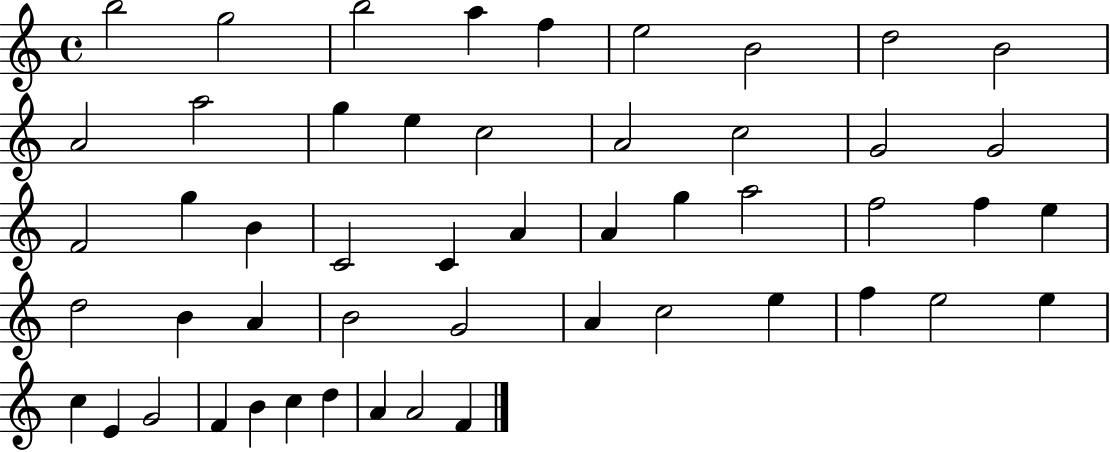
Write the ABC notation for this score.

X:1
T:
M:C
L:1/8
K:C
b4 g4 | b4 a2 f2 | e4 B4 | d4 B4 |
A4 a4 | g2 e2 c4 | A4 c4 | G4 G4 |
F4 g2 B2 | C4 C2 A2 | A2 g2 a4 | f4 f2 e2 |
d4 B2 A2 | B4 G4 | A2 c4 e2 | f2 e4 e2 |
c2 E2 G4 | F2 B2 c2 d2 | A2 A4 F2 |]